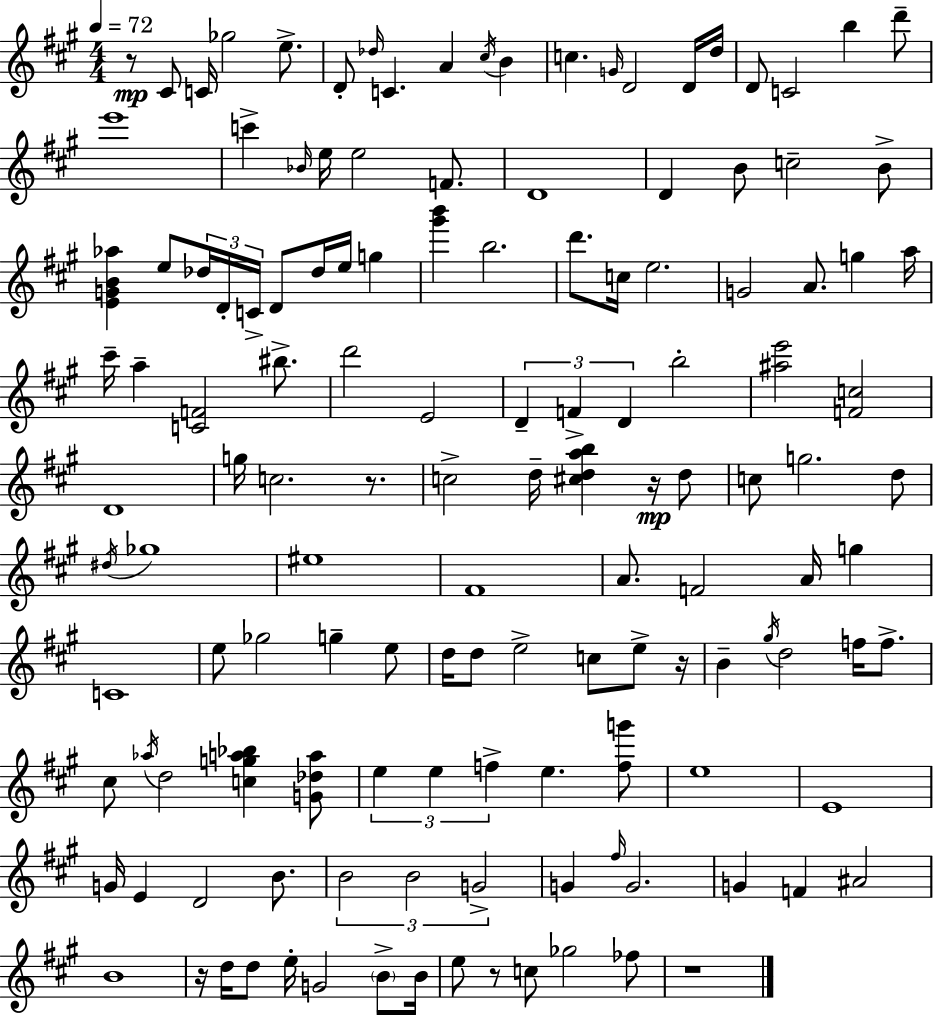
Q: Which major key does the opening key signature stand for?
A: A major